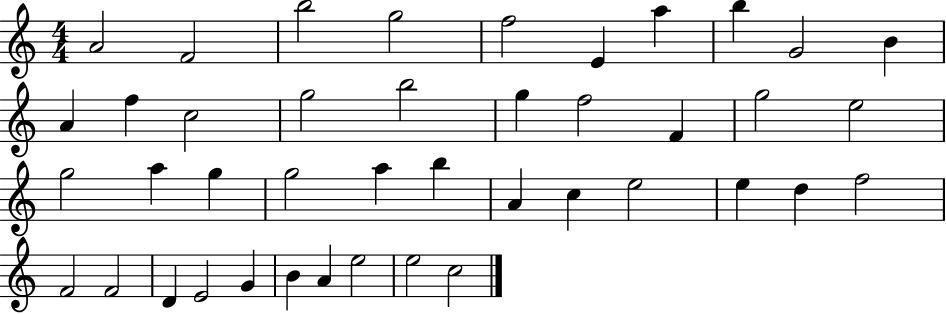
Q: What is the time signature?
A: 4/4